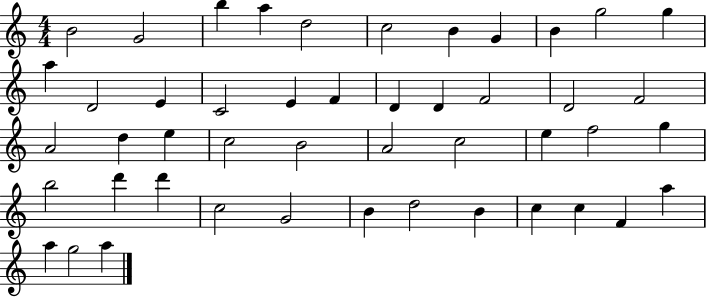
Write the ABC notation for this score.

X:1
T:
M:4/4
L:1/8
K:C
B4 G4 | b2 a2 d4 | c4 B2 G2 | B2 g4 g2 |
a2 D4 E2 | C4 E2 F2 | D2 D2 F4 | D4 F4 |
A4 d2 e2 | c4 B4 | A4 c4 | e2 f4 g2 |
b4 d'2 d'2 | c4 G4 | B2 d4 B2 | c2 c2 F2 a2 |
a2 g4 a2 |]